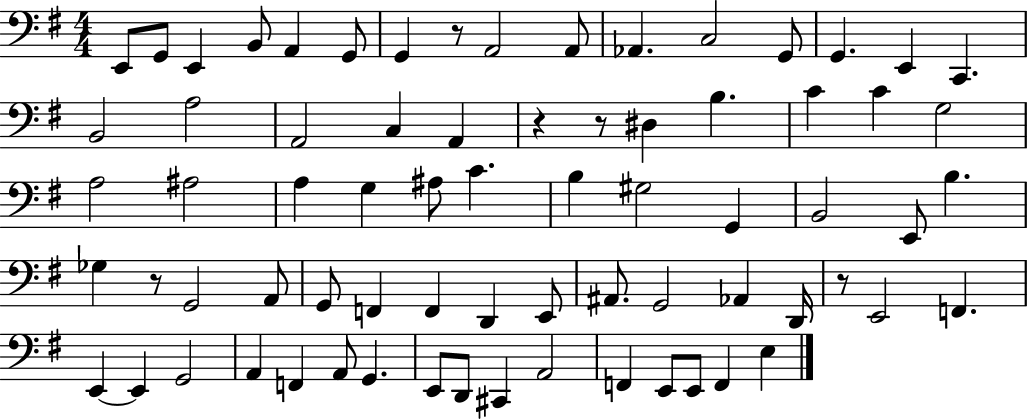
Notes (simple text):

E2/e G2/e E2/q B2/e A2/q G2/e G2/q R/e A2/h A2/e Ab2/q. C3/h G2/e G2/q. E2/q C2/q. B2/h A3/h A2/h C3/q A2/q R/q R/e D#3/q B3/q. C4/q C4/q G3/h A3/h A#3/h A3/q G3/q A#3/e C4/q. B3/q G#3/h G2/q B2/h E2/e B3/q. Gb3/q R/e G2/h A2/e G2/e F2/q F2/q D2/q E2/e A#2/e. G2/h Ab2/q D2/s R/e E2/h F2/q. E2/q E2/q G2/h A2/q F2/q A2/e G2/q. E2/e D2/e C#2/q A2/h F2/q E2/e E2/e F2/q E3/q